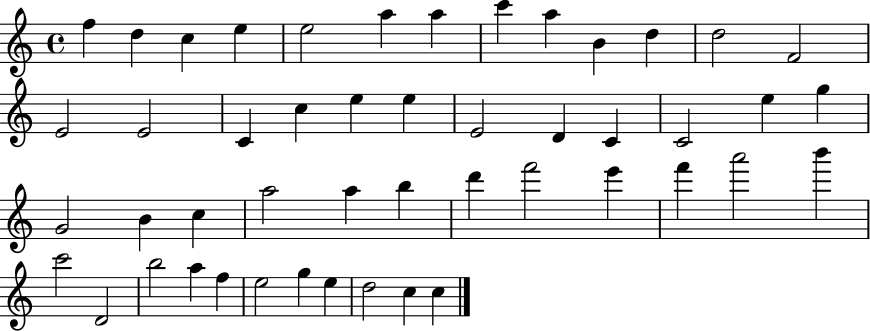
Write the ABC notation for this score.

X:1
T:
M:C
L:1/8
K:C
f2 d2 c2 e2 | e4 a2 a2 | c'2 a2 B2 d2 | d4 F4 |
E4 E4 | C2 c2 e2 e2 | E4 D2 C2 | C4 e2 g2 |
G4 B2 c2 | a4 a2 b2 | d'2 f'4 e'2 | f'2 a'4 b'2 |
c'4 D4 | b4 a2 f2 | e4 g2 e2 | d4 c2 c2 |]